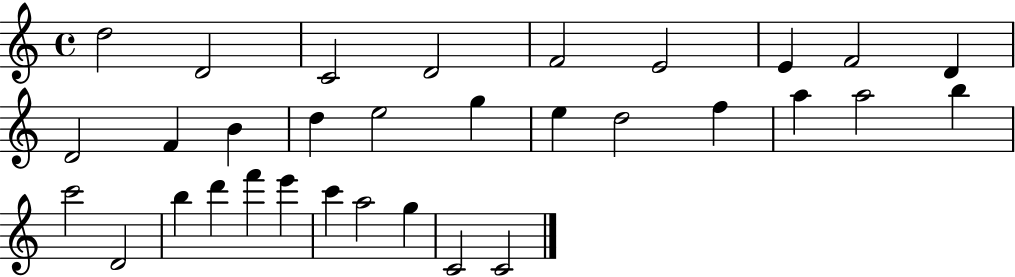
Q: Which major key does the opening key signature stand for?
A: C major